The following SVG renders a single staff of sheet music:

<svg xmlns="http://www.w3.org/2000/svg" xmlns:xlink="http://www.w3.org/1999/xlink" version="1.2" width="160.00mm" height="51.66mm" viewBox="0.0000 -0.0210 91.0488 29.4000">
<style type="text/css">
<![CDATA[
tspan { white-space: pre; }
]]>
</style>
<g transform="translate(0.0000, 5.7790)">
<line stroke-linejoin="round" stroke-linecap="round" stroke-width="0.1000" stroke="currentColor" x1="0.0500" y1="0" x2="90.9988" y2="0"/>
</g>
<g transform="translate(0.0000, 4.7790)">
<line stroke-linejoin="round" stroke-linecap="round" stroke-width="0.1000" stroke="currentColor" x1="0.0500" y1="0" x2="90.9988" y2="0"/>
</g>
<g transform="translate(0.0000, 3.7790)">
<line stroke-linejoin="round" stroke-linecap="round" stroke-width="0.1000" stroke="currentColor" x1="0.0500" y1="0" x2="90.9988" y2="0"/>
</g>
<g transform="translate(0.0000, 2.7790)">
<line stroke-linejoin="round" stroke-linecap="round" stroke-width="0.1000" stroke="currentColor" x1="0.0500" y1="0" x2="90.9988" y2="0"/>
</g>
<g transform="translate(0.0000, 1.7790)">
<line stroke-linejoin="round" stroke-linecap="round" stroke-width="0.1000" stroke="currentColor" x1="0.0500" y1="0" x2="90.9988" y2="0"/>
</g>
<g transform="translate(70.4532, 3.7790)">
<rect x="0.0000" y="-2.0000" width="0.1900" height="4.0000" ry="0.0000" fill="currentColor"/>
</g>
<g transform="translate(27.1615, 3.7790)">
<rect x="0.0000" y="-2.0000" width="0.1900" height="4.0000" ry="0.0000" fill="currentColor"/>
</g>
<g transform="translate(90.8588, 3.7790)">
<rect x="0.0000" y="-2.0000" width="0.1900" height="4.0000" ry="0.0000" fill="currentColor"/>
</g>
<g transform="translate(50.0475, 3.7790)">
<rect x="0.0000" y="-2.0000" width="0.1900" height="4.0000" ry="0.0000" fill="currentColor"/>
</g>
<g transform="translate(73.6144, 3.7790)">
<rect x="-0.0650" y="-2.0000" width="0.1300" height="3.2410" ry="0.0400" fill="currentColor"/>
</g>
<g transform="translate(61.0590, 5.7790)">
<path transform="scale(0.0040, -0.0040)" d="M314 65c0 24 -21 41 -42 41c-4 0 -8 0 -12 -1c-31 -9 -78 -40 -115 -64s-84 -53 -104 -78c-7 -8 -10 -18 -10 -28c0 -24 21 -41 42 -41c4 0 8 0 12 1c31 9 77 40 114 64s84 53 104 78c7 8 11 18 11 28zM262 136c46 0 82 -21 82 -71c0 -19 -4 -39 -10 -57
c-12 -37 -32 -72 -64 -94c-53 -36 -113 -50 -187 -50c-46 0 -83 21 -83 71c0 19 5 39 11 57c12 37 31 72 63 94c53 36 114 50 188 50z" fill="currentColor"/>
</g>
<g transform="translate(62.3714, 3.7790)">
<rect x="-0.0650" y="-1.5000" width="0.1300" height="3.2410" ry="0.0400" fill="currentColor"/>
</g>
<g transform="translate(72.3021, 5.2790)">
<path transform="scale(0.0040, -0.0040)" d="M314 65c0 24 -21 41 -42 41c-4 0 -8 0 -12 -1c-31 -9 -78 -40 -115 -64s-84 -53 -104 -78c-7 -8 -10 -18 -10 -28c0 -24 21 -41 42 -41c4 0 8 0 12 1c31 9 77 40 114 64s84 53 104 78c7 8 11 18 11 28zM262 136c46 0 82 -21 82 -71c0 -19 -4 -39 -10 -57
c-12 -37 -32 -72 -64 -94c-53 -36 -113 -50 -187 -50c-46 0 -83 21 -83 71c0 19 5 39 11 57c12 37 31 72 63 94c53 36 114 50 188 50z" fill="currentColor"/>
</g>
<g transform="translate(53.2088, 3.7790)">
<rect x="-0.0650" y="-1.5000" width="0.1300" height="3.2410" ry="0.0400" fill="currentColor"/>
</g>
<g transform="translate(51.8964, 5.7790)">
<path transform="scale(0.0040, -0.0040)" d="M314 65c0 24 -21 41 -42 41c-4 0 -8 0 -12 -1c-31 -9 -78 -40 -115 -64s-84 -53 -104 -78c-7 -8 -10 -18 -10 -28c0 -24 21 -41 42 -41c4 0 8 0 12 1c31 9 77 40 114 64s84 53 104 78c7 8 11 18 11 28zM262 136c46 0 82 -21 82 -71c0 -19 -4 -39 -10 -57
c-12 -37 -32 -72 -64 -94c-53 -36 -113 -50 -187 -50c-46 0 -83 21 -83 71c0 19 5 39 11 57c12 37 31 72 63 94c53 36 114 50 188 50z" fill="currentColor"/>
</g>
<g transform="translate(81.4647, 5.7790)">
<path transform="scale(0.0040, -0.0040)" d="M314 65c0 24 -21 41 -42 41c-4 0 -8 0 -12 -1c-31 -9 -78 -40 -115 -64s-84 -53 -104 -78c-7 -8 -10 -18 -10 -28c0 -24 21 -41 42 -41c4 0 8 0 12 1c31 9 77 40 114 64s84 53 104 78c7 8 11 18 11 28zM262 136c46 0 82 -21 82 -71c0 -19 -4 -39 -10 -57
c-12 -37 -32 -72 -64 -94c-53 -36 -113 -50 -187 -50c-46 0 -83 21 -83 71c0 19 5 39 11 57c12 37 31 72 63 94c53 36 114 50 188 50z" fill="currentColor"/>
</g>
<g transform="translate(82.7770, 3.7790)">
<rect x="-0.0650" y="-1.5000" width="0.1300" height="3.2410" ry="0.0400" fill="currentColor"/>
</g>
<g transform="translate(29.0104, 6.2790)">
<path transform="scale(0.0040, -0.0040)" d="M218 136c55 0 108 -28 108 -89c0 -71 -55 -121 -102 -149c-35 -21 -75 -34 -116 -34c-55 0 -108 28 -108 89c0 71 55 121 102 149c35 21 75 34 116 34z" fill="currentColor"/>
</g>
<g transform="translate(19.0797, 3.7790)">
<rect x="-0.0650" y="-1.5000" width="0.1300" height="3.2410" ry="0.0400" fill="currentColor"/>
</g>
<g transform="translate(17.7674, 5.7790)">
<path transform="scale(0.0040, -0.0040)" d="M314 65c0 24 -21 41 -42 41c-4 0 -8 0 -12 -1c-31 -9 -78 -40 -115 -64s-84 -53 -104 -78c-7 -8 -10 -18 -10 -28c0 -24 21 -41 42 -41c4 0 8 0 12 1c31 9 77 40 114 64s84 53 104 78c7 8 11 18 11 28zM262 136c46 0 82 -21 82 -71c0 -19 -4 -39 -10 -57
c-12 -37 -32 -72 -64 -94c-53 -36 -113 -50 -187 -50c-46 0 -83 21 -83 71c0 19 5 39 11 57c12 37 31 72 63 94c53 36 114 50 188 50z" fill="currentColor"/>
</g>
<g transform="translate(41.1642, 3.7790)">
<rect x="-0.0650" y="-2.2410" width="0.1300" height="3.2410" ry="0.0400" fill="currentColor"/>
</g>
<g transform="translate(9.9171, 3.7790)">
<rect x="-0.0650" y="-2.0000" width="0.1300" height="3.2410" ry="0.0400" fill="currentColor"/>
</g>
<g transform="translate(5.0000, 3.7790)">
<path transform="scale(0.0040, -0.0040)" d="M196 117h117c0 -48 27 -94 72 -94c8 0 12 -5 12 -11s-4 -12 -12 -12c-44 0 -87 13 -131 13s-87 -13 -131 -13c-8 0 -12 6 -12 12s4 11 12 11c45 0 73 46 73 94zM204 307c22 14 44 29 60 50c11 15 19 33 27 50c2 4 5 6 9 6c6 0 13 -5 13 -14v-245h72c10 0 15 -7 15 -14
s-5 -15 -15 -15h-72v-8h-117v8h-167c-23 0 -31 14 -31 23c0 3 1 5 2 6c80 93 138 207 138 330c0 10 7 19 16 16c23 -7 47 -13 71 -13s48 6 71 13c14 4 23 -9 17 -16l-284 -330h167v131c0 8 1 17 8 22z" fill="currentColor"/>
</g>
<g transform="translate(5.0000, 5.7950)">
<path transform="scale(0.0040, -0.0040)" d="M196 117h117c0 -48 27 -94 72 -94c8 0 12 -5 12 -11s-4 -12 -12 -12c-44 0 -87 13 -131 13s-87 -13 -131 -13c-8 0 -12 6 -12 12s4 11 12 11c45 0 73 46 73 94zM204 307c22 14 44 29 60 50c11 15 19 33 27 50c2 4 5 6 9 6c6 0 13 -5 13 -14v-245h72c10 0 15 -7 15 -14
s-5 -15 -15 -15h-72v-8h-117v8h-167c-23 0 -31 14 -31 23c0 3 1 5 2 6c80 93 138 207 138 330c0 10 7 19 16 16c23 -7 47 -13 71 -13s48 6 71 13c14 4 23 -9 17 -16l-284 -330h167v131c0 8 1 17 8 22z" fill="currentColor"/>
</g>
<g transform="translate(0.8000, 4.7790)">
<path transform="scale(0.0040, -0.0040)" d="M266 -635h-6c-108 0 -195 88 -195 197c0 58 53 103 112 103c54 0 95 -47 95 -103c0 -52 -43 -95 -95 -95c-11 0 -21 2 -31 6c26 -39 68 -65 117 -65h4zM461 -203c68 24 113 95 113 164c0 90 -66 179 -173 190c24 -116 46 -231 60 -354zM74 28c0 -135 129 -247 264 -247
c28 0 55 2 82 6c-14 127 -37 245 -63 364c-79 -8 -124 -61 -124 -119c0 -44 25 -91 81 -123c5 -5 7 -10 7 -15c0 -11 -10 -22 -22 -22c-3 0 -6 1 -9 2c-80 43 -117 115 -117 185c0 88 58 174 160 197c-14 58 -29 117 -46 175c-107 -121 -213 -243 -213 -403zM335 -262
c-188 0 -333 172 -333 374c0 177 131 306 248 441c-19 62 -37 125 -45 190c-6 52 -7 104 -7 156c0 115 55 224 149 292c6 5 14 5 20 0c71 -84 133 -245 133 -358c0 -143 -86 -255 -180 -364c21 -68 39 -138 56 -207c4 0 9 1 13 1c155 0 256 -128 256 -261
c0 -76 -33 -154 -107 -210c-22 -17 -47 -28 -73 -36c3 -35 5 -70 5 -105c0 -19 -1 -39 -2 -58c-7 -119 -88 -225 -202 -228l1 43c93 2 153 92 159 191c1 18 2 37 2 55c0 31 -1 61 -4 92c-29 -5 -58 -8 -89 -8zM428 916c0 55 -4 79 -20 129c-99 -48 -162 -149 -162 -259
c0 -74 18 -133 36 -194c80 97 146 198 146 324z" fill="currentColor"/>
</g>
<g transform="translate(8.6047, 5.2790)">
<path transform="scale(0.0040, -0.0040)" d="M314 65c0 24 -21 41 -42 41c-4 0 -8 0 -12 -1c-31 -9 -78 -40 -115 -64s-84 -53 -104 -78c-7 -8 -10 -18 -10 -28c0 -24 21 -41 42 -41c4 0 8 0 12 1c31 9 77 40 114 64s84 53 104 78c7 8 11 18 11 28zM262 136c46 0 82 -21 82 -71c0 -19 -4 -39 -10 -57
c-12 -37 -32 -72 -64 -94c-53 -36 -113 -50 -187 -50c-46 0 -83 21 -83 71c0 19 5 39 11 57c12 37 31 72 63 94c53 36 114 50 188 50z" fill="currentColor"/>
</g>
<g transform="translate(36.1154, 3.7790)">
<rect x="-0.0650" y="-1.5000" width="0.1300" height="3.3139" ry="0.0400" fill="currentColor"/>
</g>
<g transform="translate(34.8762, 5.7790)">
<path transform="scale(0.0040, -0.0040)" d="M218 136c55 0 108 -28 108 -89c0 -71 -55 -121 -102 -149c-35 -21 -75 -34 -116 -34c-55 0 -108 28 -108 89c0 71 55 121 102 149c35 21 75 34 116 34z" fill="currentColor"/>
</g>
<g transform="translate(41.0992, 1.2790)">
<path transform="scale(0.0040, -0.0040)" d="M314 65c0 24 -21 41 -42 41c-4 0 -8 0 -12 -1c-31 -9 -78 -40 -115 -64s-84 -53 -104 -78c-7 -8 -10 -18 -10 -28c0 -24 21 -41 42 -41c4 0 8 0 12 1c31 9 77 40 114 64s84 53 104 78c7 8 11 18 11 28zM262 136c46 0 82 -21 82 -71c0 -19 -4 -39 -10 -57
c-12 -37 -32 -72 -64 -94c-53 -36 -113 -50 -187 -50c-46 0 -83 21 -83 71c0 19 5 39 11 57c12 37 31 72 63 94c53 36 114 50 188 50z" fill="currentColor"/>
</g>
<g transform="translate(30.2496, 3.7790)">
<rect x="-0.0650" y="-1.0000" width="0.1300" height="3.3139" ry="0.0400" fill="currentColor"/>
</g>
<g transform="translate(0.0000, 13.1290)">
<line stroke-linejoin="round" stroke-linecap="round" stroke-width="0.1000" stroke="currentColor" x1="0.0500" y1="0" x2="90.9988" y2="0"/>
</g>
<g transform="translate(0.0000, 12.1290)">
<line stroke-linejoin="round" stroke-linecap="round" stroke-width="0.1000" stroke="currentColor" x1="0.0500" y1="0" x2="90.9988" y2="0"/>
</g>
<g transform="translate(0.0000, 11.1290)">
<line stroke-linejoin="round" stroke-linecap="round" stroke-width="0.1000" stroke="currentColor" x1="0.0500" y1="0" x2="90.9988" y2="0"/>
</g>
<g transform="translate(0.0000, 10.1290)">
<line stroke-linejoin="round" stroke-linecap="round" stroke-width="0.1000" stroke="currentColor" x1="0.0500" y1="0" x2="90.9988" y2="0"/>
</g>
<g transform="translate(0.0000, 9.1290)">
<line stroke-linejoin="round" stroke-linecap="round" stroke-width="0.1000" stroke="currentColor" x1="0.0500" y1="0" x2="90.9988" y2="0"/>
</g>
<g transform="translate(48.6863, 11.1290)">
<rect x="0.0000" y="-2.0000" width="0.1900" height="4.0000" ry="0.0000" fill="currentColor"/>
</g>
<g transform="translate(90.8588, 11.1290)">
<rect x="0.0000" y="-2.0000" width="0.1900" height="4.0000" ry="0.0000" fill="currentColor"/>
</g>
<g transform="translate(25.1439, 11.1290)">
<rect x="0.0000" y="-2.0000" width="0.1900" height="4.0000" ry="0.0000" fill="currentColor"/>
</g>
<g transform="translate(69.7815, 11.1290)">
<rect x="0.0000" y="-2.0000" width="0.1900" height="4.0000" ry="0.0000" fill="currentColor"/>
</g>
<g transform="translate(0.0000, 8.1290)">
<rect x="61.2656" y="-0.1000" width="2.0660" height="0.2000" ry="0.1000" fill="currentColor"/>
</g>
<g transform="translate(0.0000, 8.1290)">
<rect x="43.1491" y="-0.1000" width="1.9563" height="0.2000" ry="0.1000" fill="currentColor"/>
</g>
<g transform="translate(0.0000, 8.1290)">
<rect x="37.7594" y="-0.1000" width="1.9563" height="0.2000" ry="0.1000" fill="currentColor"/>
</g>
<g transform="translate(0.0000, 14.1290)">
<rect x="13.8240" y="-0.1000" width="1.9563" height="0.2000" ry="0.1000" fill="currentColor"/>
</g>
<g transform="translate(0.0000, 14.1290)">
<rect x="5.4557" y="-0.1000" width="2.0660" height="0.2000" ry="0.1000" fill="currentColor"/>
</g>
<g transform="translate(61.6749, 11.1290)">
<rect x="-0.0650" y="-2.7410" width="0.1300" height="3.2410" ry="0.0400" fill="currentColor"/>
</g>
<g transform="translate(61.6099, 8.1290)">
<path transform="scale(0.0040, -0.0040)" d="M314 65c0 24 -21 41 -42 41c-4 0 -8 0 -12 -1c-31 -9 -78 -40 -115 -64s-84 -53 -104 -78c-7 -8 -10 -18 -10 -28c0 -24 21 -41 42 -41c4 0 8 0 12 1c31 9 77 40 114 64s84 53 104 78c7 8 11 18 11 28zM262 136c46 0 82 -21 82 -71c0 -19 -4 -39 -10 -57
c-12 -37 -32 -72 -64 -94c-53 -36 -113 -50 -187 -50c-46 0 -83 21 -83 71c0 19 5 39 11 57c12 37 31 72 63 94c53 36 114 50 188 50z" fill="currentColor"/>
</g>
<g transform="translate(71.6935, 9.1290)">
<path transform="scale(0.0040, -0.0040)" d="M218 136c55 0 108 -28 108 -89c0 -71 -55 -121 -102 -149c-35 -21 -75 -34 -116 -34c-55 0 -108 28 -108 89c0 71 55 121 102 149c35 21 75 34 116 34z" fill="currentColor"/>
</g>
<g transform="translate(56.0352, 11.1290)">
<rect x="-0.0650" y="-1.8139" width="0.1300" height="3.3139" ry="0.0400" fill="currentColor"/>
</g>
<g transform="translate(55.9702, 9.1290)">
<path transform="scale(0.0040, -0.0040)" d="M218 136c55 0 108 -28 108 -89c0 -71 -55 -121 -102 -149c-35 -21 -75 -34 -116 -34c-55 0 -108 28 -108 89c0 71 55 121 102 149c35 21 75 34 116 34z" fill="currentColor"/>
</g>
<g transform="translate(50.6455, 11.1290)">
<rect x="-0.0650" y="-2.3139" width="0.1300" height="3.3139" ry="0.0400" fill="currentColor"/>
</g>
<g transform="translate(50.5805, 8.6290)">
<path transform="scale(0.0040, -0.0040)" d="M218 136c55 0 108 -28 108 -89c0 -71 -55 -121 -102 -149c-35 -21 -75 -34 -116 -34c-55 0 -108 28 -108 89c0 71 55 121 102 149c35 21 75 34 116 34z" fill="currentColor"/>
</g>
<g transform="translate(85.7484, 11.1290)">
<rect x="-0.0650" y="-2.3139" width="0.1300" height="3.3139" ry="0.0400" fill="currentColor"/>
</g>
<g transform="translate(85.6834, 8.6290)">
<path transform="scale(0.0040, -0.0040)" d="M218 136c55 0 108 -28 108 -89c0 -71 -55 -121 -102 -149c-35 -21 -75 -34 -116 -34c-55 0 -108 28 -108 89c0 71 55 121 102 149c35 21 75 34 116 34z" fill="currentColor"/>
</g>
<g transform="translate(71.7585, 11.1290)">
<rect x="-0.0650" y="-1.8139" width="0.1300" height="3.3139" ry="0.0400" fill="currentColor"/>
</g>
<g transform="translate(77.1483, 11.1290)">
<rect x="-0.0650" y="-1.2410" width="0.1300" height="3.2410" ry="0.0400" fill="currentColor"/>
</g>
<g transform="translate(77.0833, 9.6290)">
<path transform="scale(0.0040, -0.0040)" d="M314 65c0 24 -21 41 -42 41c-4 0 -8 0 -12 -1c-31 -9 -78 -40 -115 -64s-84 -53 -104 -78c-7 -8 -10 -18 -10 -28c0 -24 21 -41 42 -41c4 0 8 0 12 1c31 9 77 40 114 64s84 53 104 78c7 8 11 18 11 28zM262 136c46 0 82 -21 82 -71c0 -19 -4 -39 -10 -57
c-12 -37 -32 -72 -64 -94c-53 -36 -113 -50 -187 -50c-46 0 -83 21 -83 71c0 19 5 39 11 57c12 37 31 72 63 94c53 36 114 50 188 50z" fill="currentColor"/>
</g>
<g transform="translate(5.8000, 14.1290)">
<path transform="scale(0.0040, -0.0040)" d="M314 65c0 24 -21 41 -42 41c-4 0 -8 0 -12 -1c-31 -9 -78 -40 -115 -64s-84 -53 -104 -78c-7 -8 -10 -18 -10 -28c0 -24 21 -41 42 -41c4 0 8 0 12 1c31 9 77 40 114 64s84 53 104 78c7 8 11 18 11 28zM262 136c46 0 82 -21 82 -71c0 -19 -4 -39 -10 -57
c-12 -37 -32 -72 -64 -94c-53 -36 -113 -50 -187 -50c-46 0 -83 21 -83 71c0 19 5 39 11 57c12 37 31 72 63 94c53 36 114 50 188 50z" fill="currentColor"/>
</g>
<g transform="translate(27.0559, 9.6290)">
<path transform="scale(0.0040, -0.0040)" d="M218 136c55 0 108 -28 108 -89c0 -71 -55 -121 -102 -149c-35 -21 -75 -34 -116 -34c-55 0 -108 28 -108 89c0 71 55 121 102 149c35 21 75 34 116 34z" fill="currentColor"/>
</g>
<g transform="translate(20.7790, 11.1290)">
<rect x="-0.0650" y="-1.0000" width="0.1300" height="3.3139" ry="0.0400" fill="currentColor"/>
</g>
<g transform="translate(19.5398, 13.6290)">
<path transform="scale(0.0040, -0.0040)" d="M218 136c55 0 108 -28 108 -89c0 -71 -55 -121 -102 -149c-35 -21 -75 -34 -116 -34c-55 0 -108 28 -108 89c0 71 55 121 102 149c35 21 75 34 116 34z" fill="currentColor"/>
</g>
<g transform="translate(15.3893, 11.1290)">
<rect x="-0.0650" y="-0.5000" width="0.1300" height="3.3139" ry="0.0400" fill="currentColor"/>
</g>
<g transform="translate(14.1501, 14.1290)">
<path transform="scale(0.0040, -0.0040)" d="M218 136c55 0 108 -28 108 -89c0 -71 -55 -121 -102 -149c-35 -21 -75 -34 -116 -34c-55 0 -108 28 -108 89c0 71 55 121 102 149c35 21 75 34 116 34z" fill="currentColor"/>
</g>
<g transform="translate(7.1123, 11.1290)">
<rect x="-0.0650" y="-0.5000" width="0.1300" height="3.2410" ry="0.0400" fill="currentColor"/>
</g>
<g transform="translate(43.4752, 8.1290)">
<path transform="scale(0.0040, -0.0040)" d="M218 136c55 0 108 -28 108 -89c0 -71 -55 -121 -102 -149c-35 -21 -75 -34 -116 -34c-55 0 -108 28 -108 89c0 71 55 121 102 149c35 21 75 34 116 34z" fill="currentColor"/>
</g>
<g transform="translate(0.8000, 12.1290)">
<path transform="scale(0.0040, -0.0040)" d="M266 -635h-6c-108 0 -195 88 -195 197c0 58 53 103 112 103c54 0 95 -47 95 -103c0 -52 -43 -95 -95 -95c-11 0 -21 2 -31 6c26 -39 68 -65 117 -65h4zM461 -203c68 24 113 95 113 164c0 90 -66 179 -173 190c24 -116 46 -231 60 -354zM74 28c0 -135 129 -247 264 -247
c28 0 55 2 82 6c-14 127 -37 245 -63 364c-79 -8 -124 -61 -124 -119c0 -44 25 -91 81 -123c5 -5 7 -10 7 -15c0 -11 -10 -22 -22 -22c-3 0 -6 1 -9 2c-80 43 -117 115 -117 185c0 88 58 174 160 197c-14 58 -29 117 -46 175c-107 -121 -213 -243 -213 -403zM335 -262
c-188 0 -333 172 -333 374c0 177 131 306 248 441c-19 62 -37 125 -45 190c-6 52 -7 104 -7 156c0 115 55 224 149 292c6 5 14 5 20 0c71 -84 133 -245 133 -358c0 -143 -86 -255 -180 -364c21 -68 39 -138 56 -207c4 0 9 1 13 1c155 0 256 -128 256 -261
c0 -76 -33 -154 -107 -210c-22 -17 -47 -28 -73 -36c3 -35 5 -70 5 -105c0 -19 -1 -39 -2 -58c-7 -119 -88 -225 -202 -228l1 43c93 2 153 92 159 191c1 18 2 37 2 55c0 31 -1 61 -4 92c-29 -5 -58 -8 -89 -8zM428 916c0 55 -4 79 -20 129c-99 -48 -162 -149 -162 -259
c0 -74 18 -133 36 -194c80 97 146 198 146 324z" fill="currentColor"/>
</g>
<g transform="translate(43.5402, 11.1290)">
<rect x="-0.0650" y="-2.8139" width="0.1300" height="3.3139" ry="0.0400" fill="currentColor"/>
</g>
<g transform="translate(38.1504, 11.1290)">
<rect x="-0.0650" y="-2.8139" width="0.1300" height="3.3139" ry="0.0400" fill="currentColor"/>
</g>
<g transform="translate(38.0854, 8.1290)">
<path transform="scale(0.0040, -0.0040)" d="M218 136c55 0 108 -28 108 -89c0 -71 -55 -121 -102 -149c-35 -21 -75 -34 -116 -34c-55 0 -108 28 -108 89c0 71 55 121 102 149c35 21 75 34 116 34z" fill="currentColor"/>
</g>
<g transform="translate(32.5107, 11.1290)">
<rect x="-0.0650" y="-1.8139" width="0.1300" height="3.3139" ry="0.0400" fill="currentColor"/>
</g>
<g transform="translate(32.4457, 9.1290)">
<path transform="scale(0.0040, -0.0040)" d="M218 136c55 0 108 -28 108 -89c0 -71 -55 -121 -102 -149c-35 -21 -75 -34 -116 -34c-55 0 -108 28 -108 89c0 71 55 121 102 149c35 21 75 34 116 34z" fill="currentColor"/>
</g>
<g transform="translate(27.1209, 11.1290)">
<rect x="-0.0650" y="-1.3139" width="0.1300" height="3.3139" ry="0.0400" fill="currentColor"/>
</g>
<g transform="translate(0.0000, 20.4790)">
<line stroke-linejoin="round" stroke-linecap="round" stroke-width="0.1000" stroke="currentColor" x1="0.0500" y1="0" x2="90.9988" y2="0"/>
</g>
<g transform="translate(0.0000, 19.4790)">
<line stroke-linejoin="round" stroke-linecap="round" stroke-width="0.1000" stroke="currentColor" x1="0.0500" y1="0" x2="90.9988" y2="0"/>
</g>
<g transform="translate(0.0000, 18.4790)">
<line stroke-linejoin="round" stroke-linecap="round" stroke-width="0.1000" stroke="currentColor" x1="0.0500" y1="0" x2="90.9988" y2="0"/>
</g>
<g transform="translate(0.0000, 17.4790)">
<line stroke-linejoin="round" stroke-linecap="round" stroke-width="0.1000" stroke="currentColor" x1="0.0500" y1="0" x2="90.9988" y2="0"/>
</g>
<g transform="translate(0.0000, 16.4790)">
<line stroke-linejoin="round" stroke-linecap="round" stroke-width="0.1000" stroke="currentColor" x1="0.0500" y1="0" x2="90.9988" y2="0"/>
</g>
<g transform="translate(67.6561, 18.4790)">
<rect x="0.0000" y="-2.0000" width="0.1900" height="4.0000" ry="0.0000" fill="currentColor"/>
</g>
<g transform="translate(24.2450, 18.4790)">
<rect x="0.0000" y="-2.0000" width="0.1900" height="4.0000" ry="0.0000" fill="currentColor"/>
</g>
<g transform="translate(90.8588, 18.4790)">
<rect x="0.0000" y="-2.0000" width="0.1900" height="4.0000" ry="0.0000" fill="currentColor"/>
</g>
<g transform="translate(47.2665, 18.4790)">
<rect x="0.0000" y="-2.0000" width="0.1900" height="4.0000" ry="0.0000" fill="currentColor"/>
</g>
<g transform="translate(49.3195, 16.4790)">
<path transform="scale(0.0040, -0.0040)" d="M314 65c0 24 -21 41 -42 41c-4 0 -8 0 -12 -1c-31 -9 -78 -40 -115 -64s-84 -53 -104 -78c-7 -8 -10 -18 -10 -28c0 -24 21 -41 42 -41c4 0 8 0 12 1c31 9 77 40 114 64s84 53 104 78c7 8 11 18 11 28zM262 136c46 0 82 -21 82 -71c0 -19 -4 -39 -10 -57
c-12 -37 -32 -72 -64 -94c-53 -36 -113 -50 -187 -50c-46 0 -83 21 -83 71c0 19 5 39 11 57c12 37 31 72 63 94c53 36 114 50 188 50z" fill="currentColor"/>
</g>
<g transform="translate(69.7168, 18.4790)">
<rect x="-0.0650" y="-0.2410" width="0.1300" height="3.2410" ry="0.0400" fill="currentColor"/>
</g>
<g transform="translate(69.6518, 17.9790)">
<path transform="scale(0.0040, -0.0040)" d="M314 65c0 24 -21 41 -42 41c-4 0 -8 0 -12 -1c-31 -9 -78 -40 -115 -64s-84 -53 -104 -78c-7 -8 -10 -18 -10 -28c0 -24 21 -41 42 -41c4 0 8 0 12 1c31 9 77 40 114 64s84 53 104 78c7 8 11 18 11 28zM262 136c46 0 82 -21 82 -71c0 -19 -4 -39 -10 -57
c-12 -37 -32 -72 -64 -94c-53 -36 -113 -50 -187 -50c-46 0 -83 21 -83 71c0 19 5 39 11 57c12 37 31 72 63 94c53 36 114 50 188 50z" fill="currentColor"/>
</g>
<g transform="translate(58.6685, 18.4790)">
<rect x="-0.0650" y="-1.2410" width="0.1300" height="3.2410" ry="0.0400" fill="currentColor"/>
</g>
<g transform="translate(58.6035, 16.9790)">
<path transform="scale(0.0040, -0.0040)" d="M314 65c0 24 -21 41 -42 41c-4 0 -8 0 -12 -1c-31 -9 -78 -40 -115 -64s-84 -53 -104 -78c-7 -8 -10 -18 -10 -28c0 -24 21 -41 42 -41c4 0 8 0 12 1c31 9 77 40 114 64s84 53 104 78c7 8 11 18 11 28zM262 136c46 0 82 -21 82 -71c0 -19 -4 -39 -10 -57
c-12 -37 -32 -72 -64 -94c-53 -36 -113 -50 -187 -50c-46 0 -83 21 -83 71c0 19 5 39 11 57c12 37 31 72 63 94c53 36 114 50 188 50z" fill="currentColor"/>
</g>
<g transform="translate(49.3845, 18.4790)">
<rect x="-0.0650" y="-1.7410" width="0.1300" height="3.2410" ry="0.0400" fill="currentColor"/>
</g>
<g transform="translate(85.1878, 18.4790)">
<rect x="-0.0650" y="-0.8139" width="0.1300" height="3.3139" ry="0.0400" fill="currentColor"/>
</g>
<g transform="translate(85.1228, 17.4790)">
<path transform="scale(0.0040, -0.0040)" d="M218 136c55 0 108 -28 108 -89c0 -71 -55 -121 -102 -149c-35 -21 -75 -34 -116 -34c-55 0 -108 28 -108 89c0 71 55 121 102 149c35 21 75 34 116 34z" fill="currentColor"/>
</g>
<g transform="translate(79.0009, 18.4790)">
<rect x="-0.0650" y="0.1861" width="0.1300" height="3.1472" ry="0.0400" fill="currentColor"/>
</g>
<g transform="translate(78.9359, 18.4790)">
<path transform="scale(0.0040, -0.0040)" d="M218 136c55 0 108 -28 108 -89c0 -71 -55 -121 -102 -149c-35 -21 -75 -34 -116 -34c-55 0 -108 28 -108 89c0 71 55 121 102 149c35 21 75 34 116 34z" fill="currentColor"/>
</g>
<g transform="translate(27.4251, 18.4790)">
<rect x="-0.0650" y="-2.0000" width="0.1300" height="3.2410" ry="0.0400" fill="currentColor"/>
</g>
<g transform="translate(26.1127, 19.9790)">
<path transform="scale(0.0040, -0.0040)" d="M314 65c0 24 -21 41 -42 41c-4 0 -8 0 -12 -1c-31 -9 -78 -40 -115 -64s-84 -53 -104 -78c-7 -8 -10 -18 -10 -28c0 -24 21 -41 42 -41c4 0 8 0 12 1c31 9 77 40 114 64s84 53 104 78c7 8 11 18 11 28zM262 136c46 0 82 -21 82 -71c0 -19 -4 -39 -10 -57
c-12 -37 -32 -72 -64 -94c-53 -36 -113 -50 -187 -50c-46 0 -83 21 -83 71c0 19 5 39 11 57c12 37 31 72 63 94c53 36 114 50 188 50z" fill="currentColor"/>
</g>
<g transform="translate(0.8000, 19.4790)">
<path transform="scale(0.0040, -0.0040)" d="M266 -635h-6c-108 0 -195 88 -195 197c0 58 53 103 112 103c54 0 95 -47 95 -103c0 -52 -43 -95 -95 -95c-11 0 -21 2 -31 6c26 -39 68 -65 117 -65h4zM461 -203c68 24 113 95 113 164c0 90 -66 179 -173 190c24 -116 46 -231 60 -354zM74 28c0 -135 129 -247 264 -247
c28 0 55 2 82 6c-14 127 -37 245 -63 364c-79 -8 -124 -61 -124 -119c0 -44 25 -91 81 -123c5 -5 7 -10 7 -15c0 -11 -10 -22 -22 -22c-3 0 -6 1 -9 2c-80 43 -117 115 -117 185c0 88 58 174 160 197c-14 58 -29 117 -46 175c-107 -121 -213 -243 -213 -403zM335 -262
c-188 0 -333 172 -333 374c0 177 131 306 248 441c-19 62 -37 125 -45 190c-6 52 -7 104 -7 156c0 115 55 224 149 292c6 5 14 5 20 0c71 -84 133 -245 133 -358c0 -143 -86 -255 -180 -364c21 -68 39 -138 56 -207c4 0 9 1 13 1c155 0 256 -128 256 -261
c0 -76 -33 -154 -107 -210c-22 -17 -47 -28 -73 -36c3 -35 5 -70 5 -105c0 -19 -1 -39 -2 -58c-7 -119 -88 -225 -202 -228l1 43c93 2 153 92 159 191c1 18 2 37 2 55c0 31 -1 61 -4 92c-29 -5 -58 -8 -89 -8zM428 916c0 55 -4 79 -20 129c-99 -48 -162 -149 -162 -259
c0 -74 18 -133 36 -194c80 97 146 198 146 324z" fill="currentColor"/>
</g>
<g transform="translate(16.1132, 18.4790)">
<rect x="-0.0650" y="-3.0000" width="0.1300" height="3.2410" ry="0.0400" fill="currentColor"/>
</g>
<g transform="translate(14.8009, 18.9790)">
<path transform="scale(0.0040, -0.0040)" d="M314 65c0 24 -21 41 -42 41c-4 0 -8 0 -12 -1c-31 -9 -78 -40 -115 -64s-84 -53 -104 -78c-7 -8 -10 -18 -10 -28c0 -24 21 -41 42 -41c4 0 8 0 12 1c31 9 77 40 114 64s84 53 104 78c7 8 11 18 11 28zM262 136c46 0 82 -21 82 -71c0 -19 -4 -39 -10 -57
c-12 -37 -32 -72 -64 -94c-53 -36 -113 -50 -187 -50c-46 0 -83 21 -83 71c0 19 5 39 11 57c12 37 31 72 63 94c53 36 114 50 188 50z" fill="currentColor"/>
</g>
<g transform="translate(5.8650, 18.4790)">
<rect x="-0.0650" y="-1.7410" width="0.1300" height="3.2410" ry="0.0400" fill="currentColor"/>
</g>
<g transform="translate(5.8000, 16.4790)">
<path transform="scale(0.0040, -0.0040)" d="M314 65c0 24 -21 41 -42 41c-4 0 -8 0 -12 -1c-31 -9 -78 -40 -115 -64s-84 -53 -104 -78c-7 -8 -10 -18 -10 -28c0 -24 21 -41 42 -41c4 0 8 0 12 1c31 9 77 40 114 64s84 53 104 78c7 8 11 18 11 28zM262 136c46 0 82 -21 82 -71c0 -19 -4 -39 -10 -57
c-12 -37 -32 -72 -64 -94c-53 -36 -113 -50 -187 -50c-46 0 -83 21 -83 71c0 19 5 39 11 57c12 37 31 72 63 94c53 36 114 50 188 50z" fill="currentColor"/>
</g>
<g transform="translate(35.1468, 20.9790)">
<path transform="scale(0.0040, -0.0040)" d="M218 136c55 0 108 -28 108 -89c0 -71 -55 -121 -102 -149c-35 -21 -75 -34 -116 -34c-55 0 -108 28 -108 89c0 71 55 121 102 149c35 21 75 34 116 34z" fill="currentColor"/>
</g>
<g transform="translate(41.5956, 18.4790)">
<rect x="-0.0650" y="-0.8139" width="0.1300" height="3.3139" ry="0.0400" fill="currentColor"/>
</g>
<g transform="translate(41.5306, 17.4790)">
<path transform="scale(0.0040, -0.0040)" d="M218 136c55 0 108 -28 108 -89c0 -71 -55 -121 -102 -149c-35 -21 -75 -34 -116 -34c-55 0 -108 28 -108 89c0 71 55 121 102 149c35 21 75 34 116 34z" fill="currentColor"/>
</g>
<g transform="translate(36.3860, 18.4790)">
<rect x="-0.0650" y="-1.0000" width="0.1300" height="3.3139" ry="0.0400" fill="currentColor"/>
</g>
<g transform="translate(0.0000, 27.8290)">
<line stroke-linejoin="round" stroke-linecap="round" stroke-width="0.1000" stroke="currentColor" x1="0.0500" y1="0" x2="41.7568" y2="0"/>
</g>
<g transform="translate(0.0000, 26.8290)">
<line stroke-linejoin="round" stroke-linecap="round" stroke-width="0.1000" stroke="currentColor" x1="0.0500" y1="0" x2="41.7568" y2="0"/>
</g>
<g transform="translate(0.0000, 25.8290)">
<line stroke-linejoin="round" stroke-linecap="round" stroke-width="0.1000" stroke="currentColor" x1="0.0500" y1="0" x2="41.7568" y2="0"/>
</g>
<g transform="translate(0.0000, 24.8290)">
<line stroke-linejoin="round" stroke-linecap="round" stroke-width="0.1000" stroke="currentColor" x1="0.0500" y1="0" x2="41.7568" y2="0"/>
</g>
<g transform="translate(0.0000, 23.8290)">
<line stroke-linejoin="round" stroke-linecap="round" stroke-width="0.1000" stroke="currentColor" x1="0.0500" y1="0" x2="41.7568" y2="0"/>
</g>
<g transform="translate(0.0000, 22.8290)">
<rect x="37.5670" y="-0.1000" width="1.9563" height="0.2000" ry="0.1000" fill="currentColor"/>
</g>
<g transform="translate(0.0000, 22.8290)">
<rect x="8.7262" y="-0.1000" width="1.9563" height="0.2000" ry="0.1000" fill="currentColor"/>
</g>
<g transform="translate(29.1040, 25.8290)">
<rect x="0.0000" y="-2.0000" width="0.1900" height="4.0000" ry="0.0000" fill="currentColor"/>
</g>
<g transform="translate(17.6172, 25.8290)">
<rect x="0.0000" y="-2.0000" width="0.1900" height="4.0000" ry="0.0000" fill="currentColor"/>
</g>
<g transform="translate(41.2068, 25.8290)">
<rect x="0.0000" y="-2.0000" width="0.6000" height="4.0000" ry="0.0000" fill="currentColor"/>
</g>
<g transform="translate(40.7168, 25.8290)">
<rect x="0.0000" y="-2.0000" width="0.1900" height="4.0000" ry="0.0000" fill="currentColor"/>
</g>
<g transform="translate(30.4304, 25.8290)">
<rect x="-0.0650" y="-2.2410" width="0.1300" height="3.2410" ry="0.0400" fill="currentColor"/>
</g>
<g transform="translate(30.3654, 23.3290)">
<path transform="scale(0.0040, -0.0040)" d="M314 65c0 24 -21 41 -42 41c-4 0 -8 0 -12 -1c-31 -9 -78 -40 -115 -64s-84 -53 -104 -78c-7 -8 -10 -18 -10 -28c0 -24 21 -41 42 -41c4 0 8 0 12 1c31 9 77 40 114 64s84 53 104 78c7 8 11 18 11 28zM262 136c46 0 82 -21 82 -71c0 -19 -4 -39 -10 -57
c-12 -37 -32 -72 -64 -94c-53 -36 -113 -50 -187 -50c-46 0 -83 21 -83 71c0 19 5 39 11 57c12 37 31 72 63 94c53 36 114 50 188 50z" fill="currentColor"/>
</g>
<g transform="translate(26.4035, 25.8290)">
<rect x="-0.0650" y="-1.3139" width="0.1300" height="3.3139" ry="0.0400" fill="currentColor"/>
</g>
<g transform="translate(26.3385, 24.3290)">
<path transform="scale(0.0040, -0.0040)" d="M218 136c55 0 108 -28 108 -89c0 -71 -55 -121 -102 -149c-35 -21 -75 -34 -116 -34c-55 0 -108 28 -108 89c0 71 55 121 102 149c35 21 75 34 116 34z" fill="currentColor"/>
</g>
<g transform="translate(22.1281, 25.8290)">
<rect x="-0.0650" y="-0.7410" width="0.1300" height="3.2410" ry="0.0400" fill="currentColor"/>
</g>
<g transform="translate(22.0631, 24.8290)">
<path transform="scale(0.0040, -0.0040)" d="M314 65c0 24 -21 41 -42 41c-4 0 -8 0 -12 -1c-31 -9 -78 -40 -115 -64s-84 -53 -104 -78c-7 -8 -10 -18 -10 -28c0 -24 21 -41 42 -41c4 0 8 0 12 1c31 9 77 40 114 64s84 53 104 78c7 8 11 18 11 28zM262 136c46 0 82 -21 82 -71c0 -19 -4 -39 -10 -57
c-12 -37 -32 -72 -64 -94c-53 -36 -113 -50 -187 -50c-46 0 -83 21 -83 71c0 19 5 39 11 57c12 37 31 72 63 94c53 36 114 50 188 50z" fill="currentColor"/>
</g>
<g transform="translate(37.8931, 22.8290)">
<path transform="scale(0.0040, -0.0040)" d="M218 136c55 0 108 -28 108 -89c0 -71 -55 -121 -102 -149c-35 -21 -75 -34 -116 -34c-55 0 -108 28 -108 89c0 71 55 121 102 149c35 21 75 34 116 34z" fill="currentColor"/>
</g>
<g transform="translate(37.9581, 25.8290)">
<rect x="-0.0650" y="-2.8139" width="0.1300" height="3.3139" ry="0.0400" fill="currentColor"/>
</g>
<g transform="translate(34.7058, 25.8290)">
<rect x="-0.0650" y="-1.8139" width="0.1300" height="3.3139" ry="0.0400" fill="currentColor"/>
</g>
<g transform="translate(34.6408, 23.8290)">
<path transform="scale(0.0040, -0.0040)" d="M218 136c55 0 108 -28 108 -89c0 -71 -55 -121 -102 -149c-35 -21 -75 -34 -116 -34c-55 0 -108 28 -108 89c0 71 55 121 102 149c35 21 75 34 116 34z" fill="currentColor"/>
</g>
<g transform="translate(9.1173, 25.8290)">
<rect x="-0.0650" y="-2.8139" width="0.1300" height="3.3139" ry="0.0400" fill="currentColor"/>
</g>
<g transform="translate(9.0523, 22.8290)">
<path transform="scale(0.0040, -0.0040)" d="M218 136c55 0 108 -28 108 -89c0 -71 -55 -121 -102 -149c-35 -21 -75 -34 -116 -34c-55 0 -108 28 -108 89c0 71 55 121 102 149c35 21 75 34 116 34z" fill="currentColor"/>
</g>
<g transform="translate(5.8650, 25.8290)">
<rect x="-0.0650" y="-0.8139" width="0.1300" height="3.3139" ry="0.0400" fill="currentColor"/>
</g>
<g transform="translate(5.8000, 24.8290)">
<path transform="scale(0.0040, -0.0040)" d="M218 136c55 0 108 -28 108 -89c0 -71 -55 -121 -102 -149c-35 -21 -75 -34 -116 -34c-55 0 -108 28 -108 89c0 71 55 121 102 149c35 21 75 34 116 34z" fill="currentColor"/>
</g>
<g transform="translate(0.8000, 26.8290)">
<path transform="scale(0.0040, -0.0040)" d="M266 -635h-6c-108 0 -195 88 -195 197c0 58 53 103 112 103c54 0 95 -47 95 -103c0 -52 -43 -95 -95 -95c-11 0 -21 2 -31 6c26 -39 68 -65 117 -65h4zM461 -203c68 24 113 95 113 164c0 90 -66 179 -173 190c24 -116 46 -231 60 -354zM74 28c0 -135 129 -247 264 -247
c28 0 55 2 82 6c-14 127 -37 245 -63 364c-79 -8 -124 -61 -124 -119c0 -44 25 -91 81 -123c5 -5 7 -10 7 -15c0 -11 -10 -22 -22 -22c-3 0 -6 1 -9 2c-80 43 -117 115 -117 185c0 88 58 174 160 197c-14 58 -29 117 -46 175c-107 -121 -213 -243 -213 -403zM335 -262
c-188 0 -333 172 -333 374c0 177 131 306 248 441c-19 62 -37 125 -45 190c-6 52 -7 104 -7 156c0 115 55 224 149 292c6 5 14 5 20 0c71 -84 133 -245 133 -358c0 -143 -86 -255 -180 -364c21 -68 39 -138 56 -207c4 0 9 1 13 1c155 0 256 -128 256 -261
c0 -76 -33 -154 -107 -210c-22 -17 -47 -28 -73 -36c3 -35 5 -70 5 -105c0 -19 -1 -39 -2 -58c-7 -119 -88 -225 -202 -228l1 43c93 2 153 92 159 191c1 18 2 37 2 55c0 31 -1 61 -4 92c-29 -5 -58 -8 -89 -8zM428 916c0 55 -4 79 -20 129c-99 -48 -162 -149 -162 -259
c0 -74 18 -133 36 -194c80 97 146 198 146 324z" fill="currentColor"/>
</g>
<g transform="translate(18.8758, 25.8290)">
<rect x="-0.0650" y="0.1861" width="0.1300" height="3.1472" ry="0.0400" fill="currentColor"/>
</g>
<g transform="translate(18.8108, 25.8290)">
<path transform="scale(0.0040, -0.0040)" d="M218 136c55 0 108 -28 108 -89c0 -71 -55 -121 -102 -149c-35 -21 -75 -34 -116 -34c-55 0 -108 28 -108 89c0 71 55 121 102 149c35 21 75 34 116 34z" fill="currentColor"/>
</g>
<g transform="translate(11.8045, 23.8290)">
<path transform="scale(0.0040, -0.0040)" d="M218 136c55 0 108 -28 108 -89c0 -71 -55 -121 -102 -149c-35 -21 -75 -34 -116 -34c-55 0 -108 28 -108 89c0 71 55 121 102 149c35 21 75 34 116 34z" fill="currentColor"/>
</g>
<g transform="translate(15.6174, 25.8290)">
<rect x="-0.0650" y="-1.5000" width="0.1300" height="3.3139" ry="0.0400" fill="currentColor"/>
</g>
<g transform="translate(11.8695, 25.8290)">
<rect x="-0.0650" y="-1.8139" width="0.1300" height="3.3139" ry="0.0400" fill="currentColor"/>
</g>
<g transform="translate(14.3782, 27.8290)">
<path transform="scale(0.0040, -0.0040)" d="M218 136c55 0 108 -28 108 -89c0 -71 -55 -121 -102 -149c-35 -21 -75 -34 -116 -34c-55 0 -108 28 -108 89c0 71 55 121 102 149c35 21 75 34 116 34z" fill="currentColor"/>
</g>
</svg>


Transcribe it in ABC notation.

X:1
T:
M:4/4
L:1/8
K:C
F4 E4 | D2 E2 g4 | E4 E4 | F4 E4 |
C4 C2 D2 | e2 f2 a2 a2 | g2 f2 a4 | f2 e4 g2 |
f4 A4 | F4 D2 d2 | f4 e4 | c4 B2 d2 |
d2 a2 f2 E2 | B2 d4 e2 | g4 f2 a2 |]